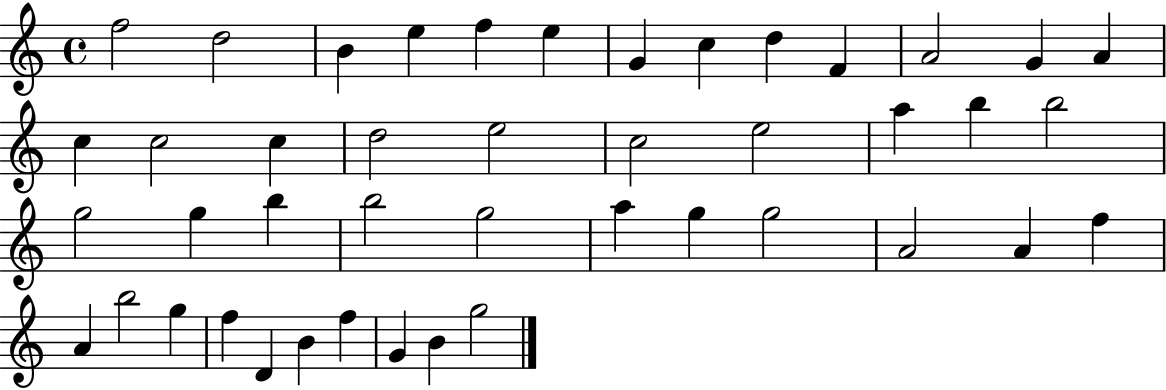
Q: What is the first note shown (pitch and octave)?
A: F5